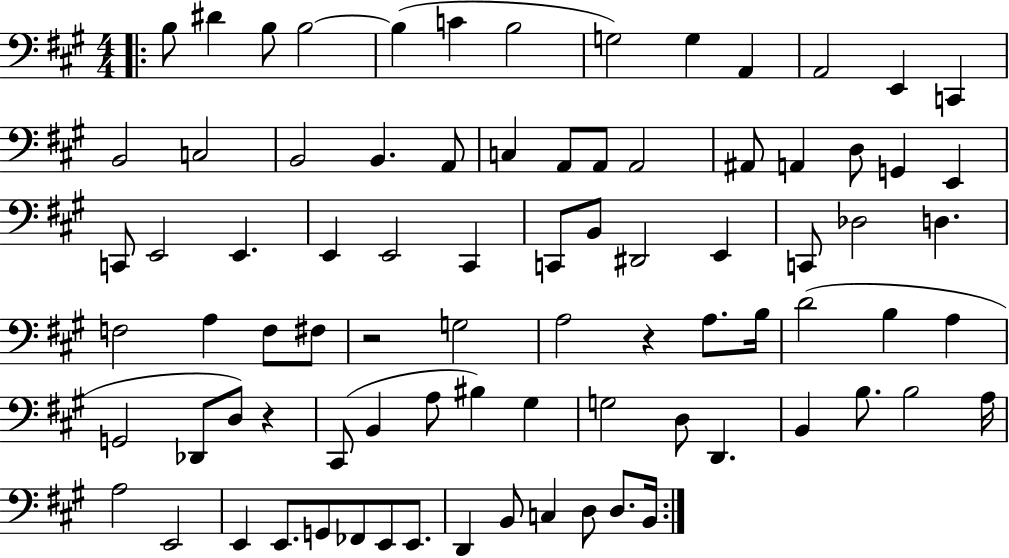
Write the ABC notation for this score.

X:1
T:
M:4/4
L:1/8
K:A clef=bass
|: B, ^D2 B, B,4- | (B,2 =C2 B,4 | =G,4) =G,2 A,,2 | A,,4 E,,2 =C,,2 |
B,,4 =C,4 | B,,4 B,,3 A,, | =C,2 A,, A,, A,,4 | ^A,, =A,,2 D, =G,,2 E,,2 |
=C,, E,,4 E,,3 | E,,2 E,,4 C,,2 | =C,, B,, ^D,,4 E,,2 | =C,, _D,4 =D,3 |
=F,4 A,2 =F, ^F, | z4 =G,4 | A,4 z2 A,3/2 B,/2 | (D4 B,2 A,2 |
=G,,4 _D,, =D,) z2 | (C,, B,,2 A, ^B,2) G,2 | =G,4 D, D,,3 | B,,2 B,3/2 B,4 A,/2 |
A,4 E,,4 | E,,2 E,,3/2 =G,, _F,, E,, E,,3/2 | D,,2 B,, =C,2 D, D,3/2 B,,/2 :|